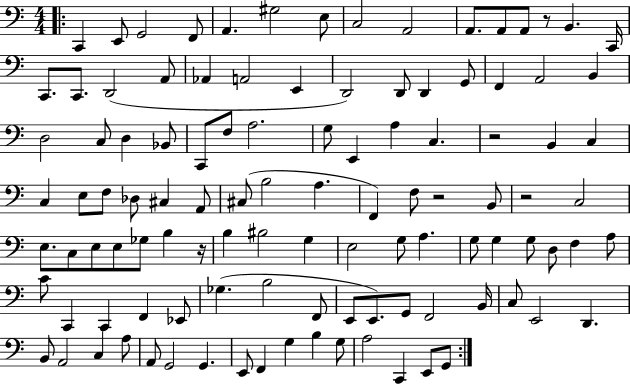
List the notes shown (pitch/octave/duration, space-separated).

C2/q E2/e G2/h F2/e A2/q. G#3/h E3/e C3/h A2/h A2/e. A2/e A2/e R/e B2/q. C2/s C2/e. C2/e. D2/h A2/e Ab2/q A2/h E2/q D2/h D2/e D2/q G2/e F2/q A2/h B2/q D3/h C3/e D3/q Bb2/e C2/e F3/e A3/h. G3/e E2/q A3/q C3/q. R/h B2/q C3/q C3/q E3/e F3/e Db3/e C#3/q A2/e C#3/e B3/h A3/q. F2/q F3/e R/h B2/e R/h C3/h E3/e. C3/e E3/e E3/e Gb3/e B3/q R/s B3/q B#3/h G3/q E3/h G3/e A3/q. G3/e G3/q G3/e D3/e F3/q A3/e C4/e C2/q C2/q F2/q Eb2/e Gb3/q. B3/h F2/e E2/e E2/e. G2/e F2/h B2/s C3/e E2/h D2/q. B2/e A2/h C3/q A3/e A2/e G2/h G2/q. E2/e F2/q G3/q B3/q G3/e A3/h C2/q E2/e G2/e